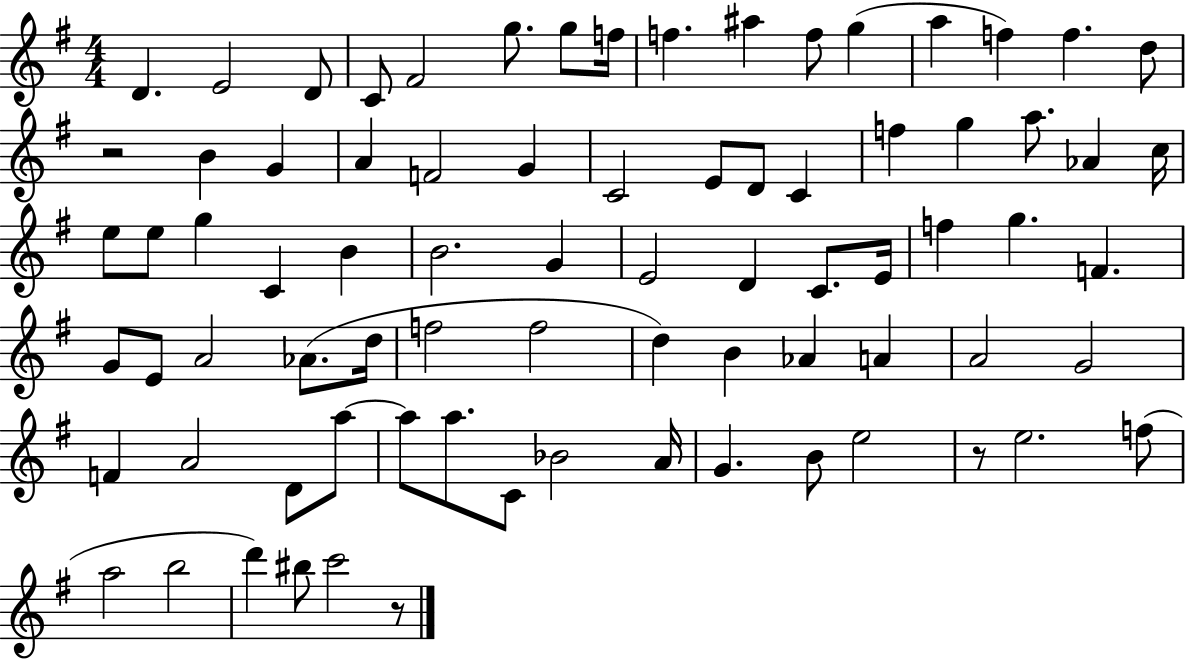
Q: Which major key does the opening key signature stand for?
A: G major